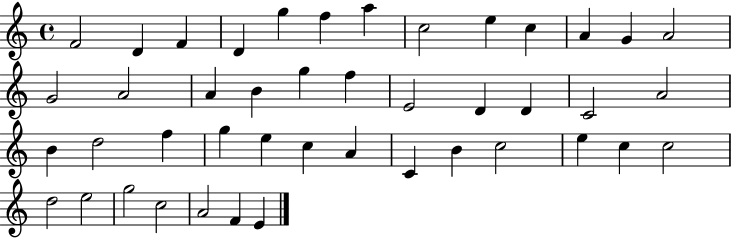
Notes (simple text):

F4/h D4/q F4/q D4/q G5/q F5/q A5/q C5/h E5/q C5/q A4/q G4/q A4/h G4/h A4/h A4/q B4/q G5/q F5/q E4/h D4/q D4/q C4/h A4/h B4/q D5/h F5/q G5/q E5/q C5/q A4/q C4/q B4/q C5/h E5/q C5/q C5/h D5/h E5/h G5/h C5/h A4/h F4/q E4/q